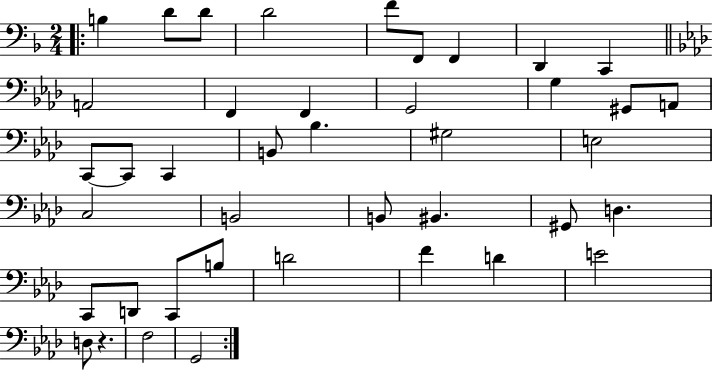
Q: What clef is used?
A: bass